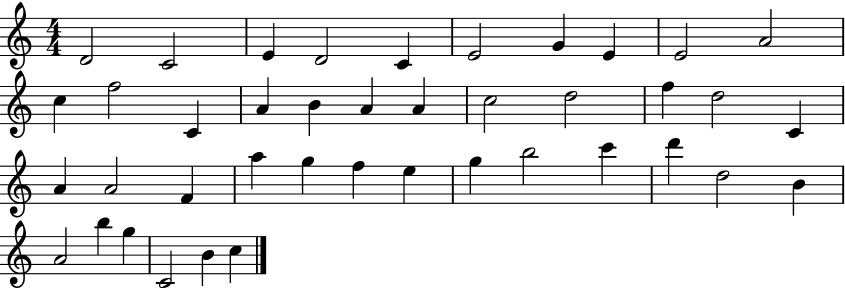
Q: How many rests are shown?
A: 0